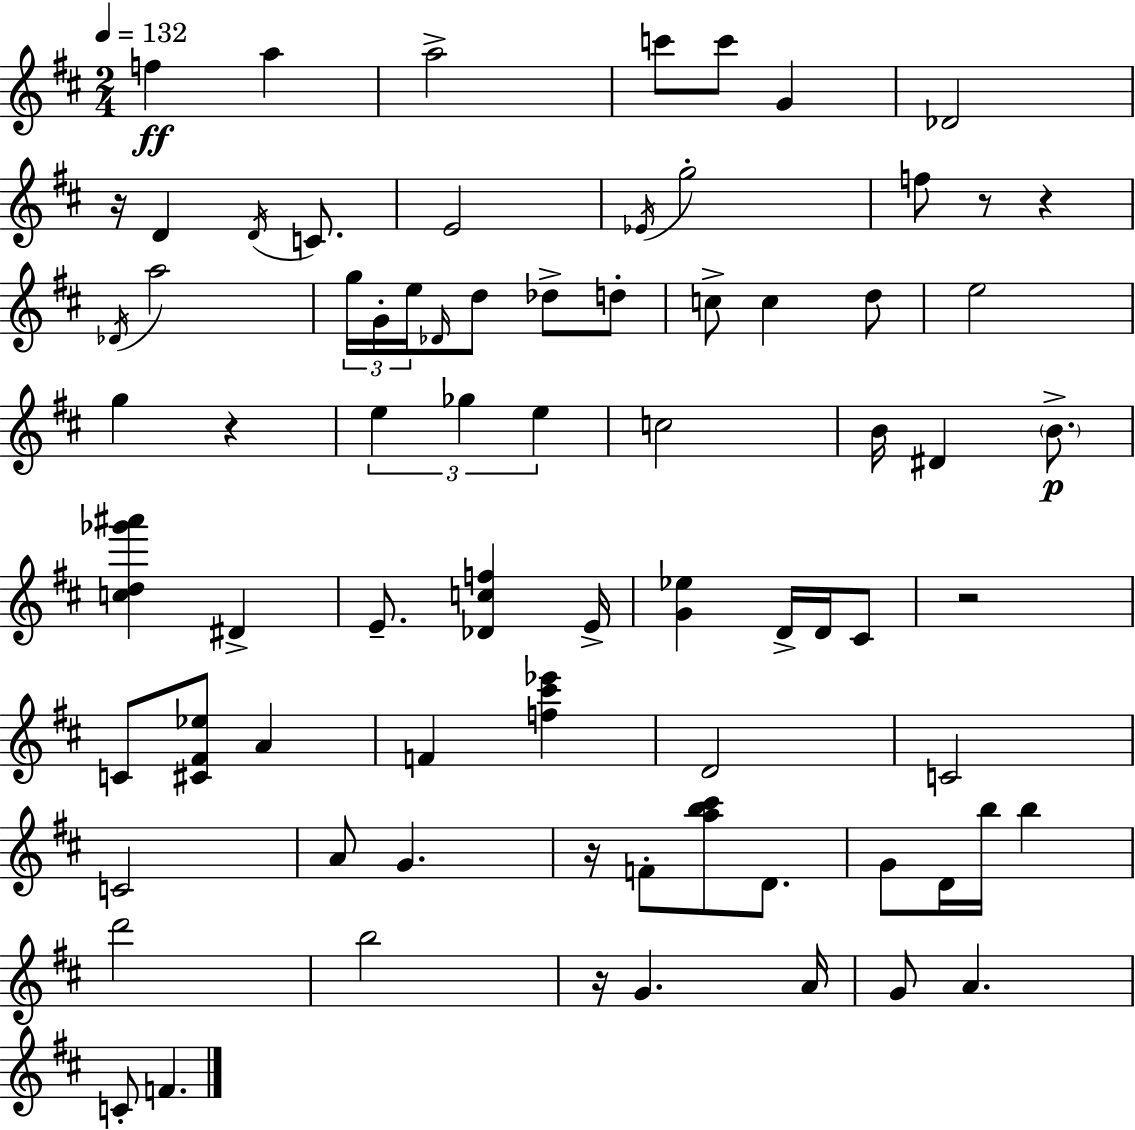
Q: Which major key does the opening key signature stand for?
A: D major